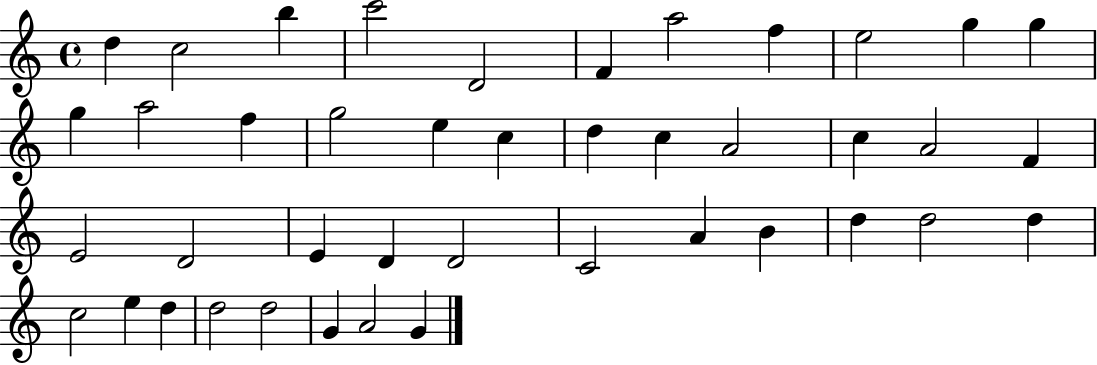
D5/q C5/h B5/q C6/h D4/h F4/q A5/h F5/q E5/h G5/q G5/q G5/q A5/h F5/q G5/h E5/q C5/q D5/q C5/q A4/h C5/q A4/h F4/q E4/h D4/h E4/q D4/q D4/h C4/h A4/q B4/q D5/q D5/h D5/q C5/h E5/q D5/q D5/h D5/h G4/q A4/h G4/q